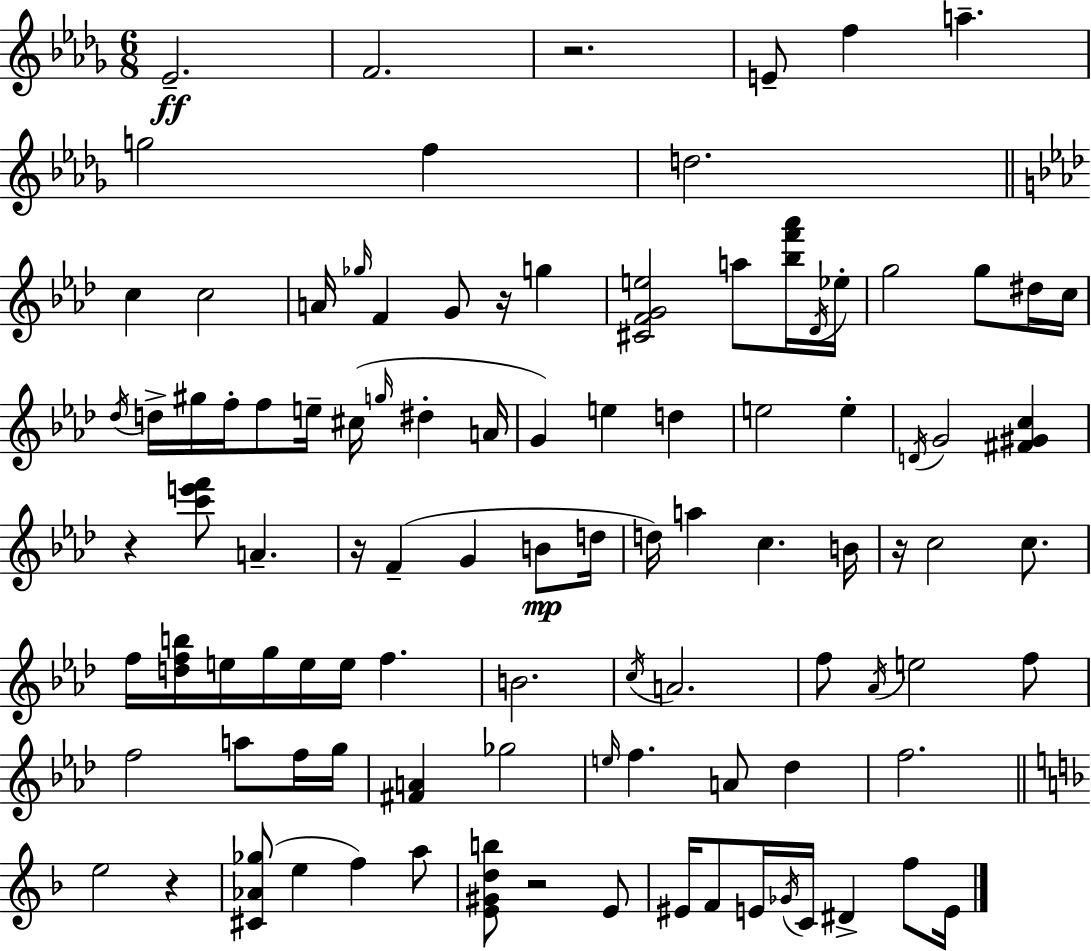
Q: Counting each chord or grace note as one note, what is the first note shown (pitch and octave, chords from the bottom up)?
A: Eb4